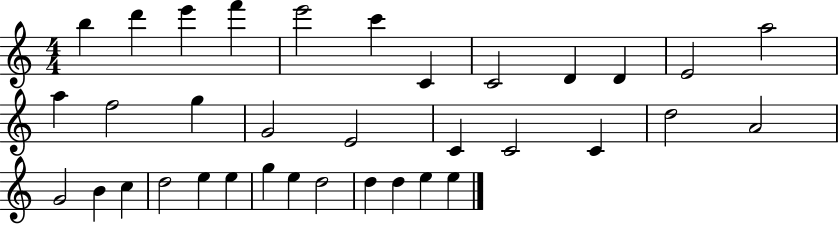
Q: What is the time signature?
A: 4/4